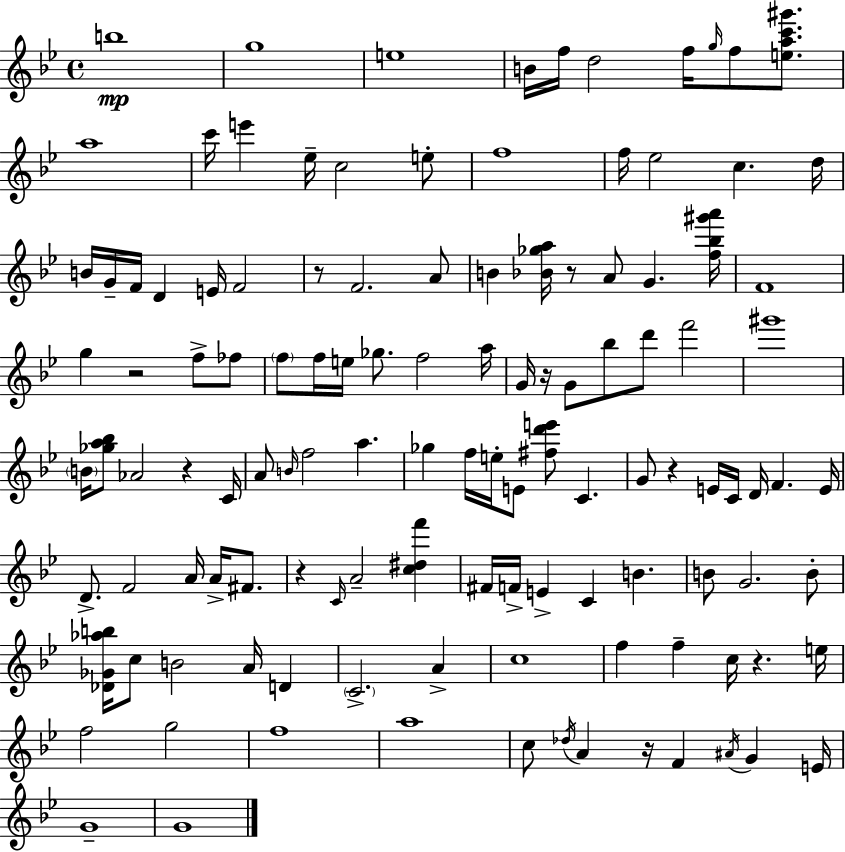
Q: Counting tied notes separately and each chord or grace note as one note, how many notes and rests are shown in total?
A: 120